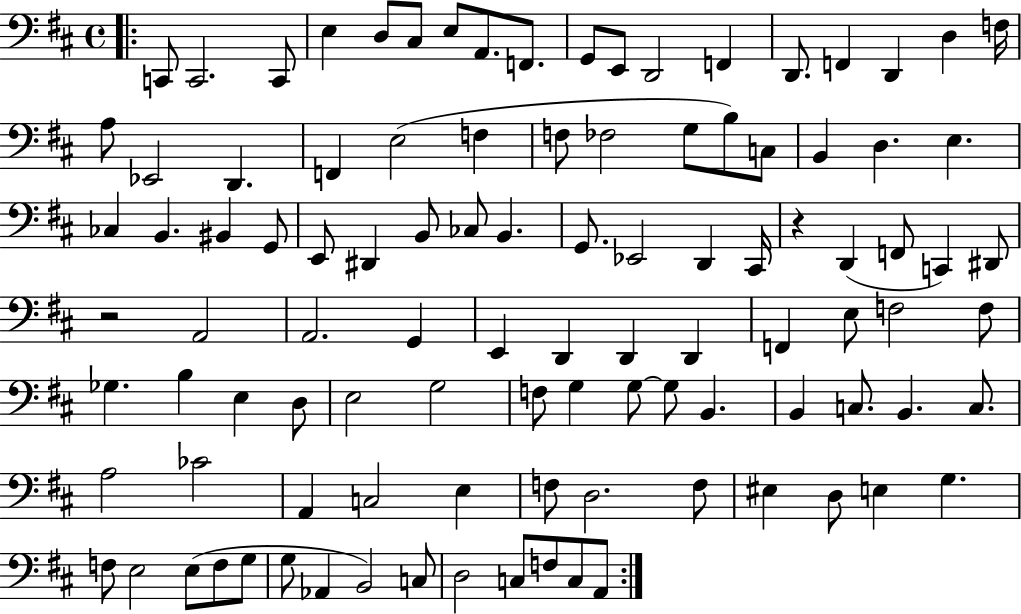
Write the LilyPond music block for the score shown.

{
  \clef bass
  \time 4/4
  \defaultTimeSignature
  \key d \major
  \repeat volta 2 { \bar ".|:" c,8 c,2. c,8 | e4 d8 cis8 e8 a,8. f,8. | g,8 e,8 d,2 f,4 | d,8. f,4 d,4 d4 f16 | \break a8 ees,2 d,4. | f,4 e2( f4 | f8 fes2 g8 b8) c8 | b,4 d4. e4. | \break ces4 b,4. bis,4 g,8 | e,8 dis,4 b,8 ces8 b,4. | g,8. ees,2 d,4 cis,16 | r4 d,4( f,8 c,4) dis,8 | \break r2 a,2 | a,2. g,4 | e,4 d,4 d,4 d,4 | f,4 e8 f2 f8 | \break ges4. b4 e4 d8 | e2 g2 | f8 g4 g8~ g8 b,4. | b,4 c8. b,4. c8. | \break a2 ces'2 | a,4 c2 e4 | f8 d2. f8 | eis4 d8 e4 g4. | \break f8 e2 e8( f8 g8 | g8 aes,4 b,2) c8 | d2 c8 f8 c8 a,8 | }
}